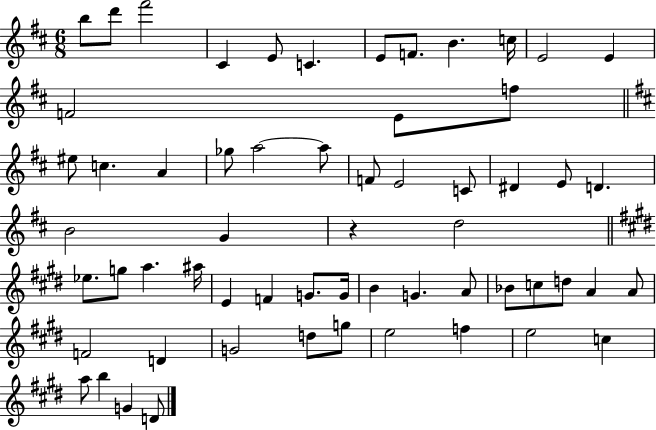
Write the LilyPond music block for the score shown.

{
  \clef treble
  \numericTimeSignature
  \time 6/8
  \key d \major
  b''8 d'''8 fis'''2 | cis'4 e'8 c'4. | e'8 f'8. b'4. c''16 | e'2 e'4 | \break f'2 e'8 f''8 | \bar "||" \break \key d \major eis''8 c''4. a'4 | ges''8 a''2~ a''8 | f'8 e'2 c'8 | dis'4 e'8 d'4. | \break b'2 g'4 | r4 d''2 | \bar "||" \break \key e \major ees''8. g''8 a''4. ais''16 | e'4 f'4 g'8. g'16 | b'4 g'4. a'8 | bes'8 c''8 d''8 a'4 a'8 | \break f'2 d'4 | g'2 d''8 g''8 | e''2 f''4 | e''2 c''4 | \break a''8 b''4 g'4 d'8 | \bar "|."
}